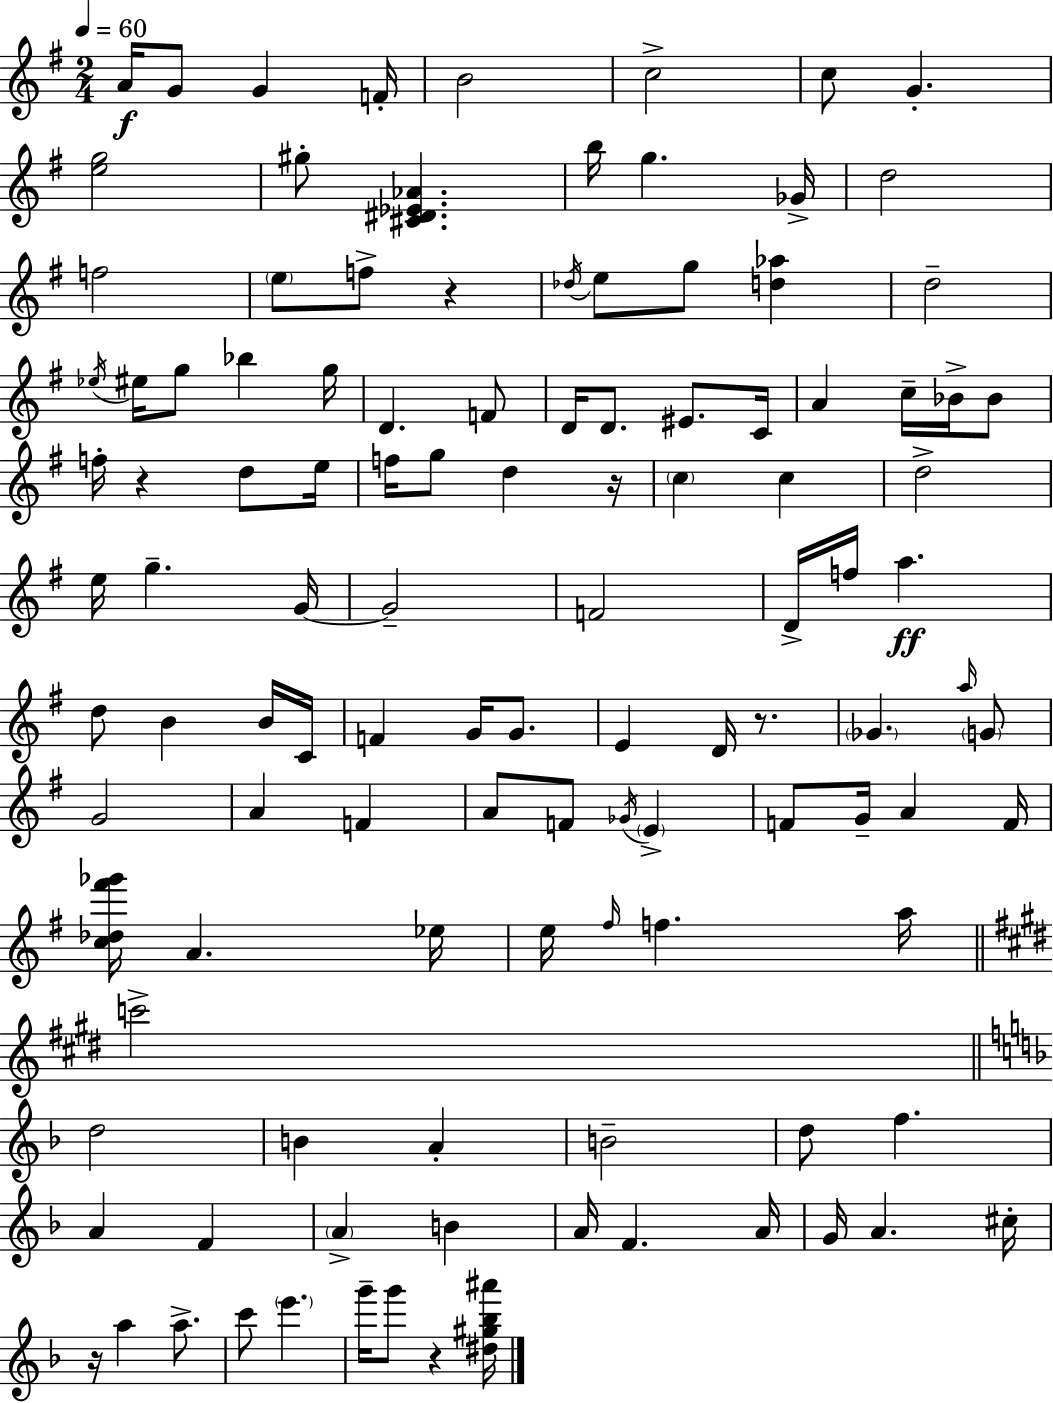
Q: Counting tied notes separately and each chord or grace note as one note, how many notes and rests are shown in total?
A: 115